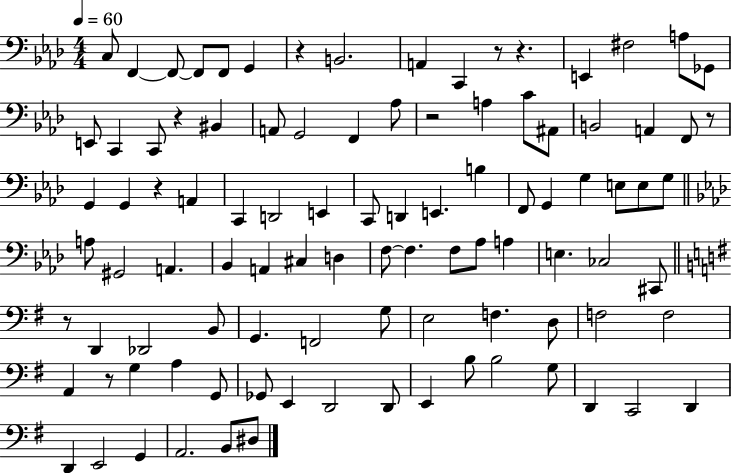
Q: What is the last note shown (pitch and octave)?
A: D#3